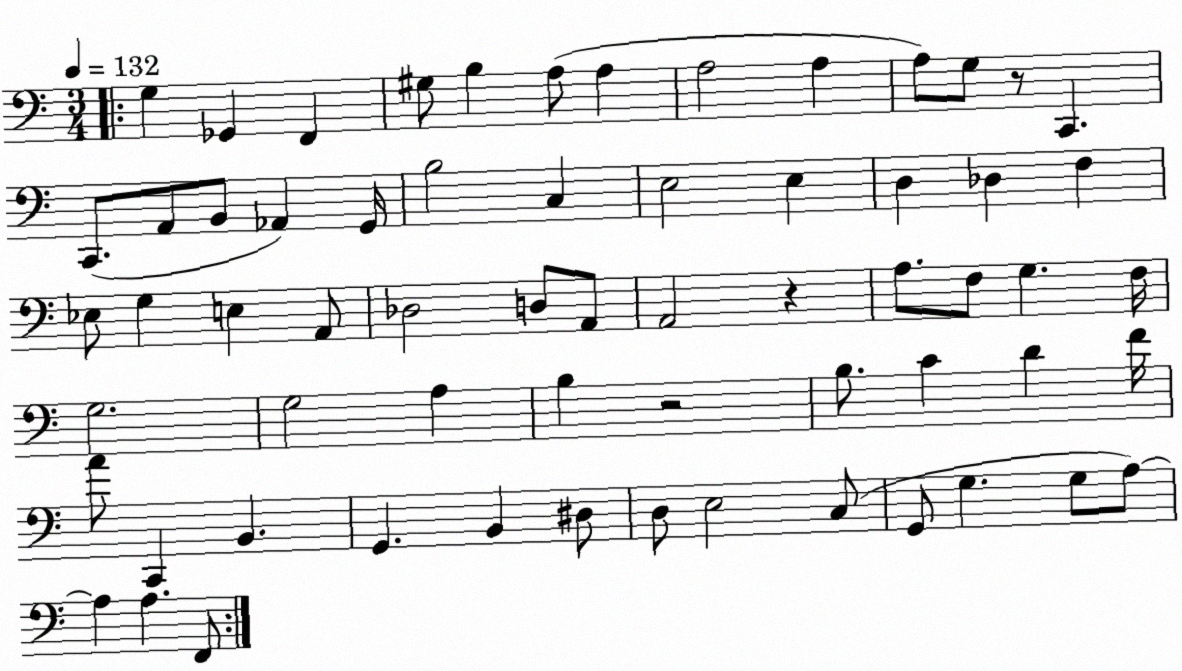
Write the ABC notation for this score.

X:1
T:
M:3/4
L:1/8
Q:1/4=132
K:C clef=bass
|: G,2 _G,,2 F,,2 | ^G, B,2 (A, A,2 | A,4 A,2 | A,) G, z C,,3 |
(C,,3/2 A,, B,, _A,,2) G,,/2 | B,4 C,2 | E,4 E,2 | D,2 _D,2 F,2 |
_E, G,2 =E,2 A,, | _D,4 =D, A,, | A,,4 z2 | A,3/2 F, G,3 F,/2 |
G,6 | G,4 A,2 | B,2 z4 | B,3/2 C2 D2 F/2 |
A C,,2 B,,3 | G,,3 B,,2 ^D, | D, E,4 (C, | G,, G,3 G, A,-) |
A,2 A,3 F,, :|